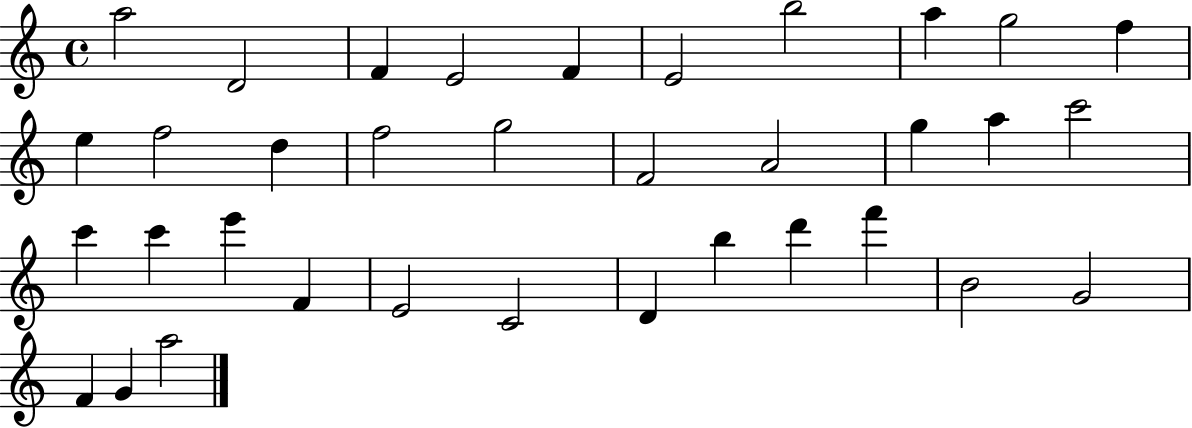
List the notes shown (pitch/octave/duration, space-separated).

A5/h D4/h F4/q E4/h F4/q E4/h B5/h A5/q G5/h F5/q E5/q F5/h D5/q F5/h G5/h F4/h A4/h G5/q A5/q C6/h C6/q C6/q E6/q F4/q E4/h C4/h D4/q B5/q D6/q F6/q B4/h G4/h F4/q G4/q A5/h